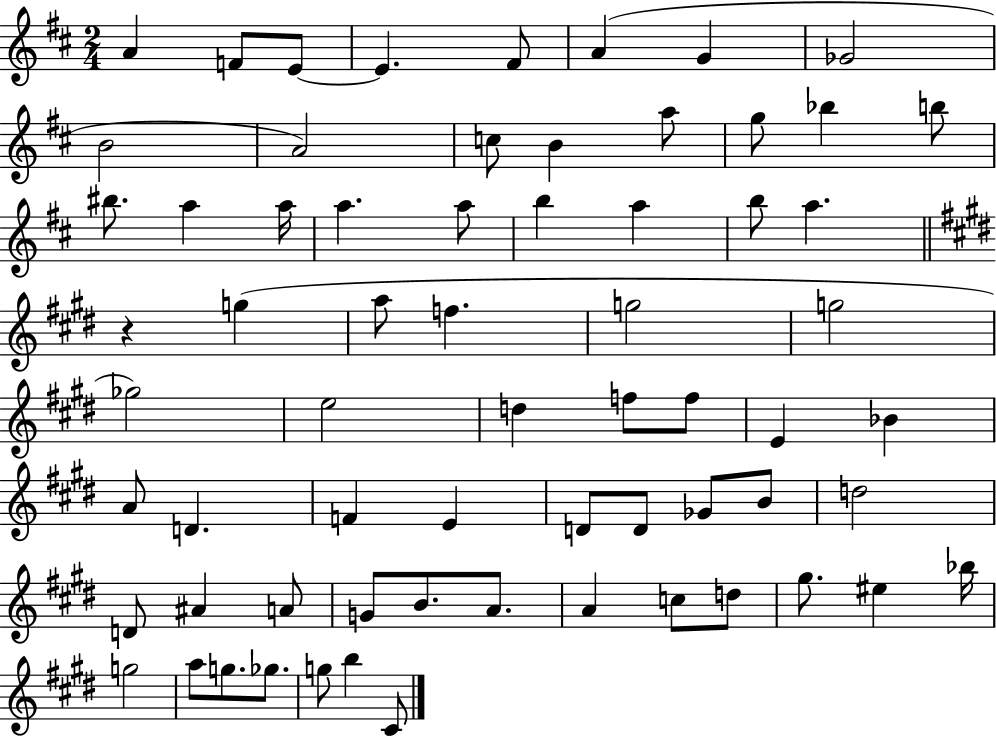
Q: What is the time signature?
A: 2/4